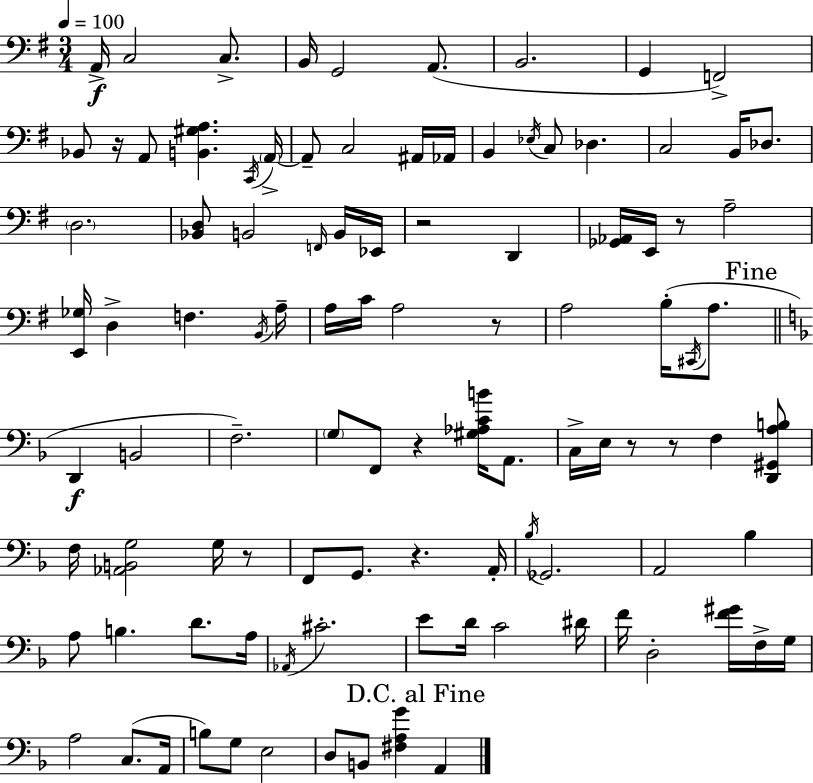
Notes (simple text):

A2/s C3/h C3/e. B2/s G2/h A2/e. B2/h. G2/q F2/h Bb2/e R/s A2/e [B2,G#3,A3]/q. {C2/s} A2/s A2/e C3/h A#2/s Ab2/s B2/q {Eb3/s} C3/e Db3/q. C3/h B2/s Db3/e. D3/h. [Bb2,D3]/e B2/h {F2/s} B2/s Eb2/s R/h D2/q [Gb2,Ab2]/s E2/s R/e A3/h [E2,Gb3]/s D3/q F3/q. {B2/s} A3/s A3/s C4/s A3/h R/e A3/h B3/s {C#2/s} A3/e. D2/q B2/h F3/h. G3/e F2/e R/q [G#3,Ab3,C4,B4]/s A2/e. C3/s E3/s R/e R/e F3/q [D2,G#2,A3,B3]/e F3/s [Ab2,B2,G3]/h G3/s R/e F2/e G2/e. R/q. A2/s {Bb3/s} Gb2/h. A2/h Bb3/q A3/e B3/q. D4/e. A3/s {Ab2/s} C#4/h. E4/e D4/s C4/h D#4/s F4/s D3/h [F4,G#4]/s F3/s G3/s A3/h C3/e. A2/s B3/e G3/e E3/h D3/e B2/e [F#3,A3,G4]/q A2/q